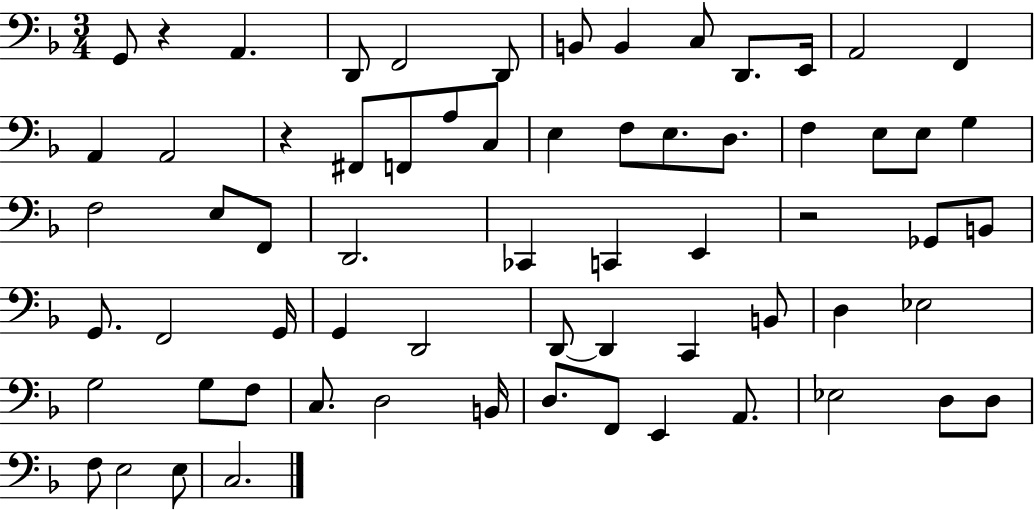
{
  \clef bass
  \numericTimeSignature
  \time 3/4
  \key f \major
  g,8 r4 a,4. | d,8 f,2 d,8 | b,8 b,4 c8 d,8. e,16 | a,2 f,4 | \break a,4 a,2 | r4 fis,8 f,8 a8 c8 | e4 f8 e8. d8. | f4 e8 e8 g4 | \break f2 e8 f,8 | d,2. | ces,4 c,4 e,4 | r2 ges,8 b,8 | \break g,8. f,2 g,16 | g,4 d,2 | d,8~ d,4 c,4 b,8 | d4 ees2 | \break g2 g8 f8 | c8. d2 b,16 | d8. f,8 e,4 a,8. | ees2 d8 d8 | \break f8 e2 e8 | c2. | \bar "|."
}